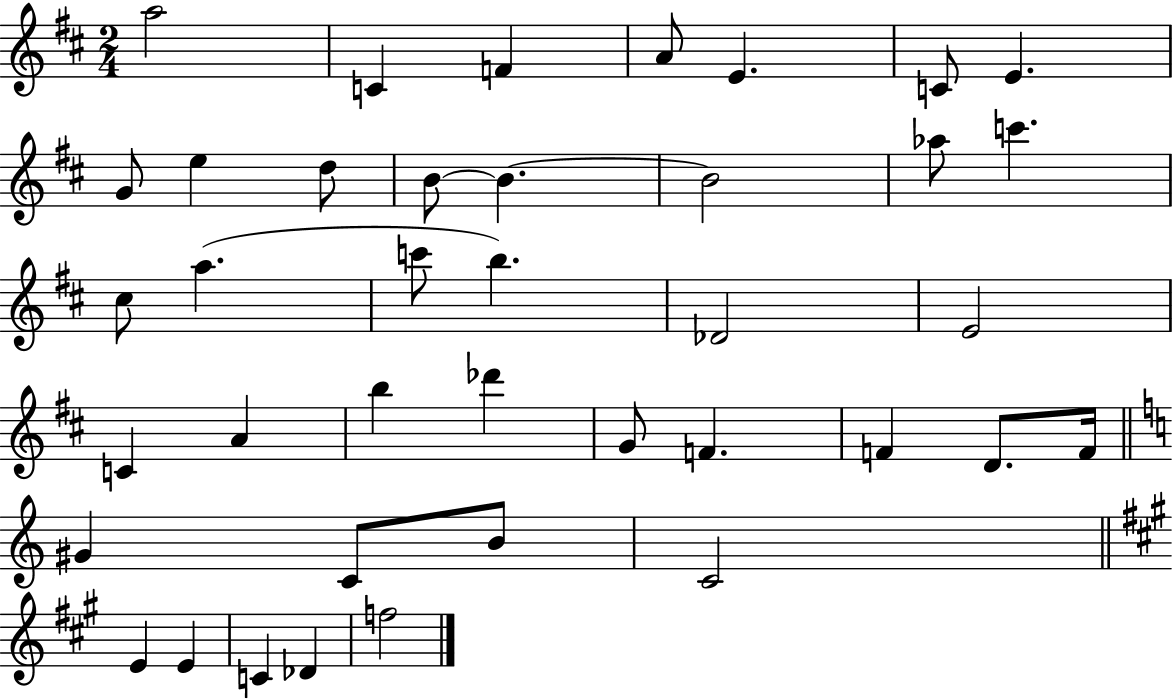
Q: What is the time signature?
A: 2/4